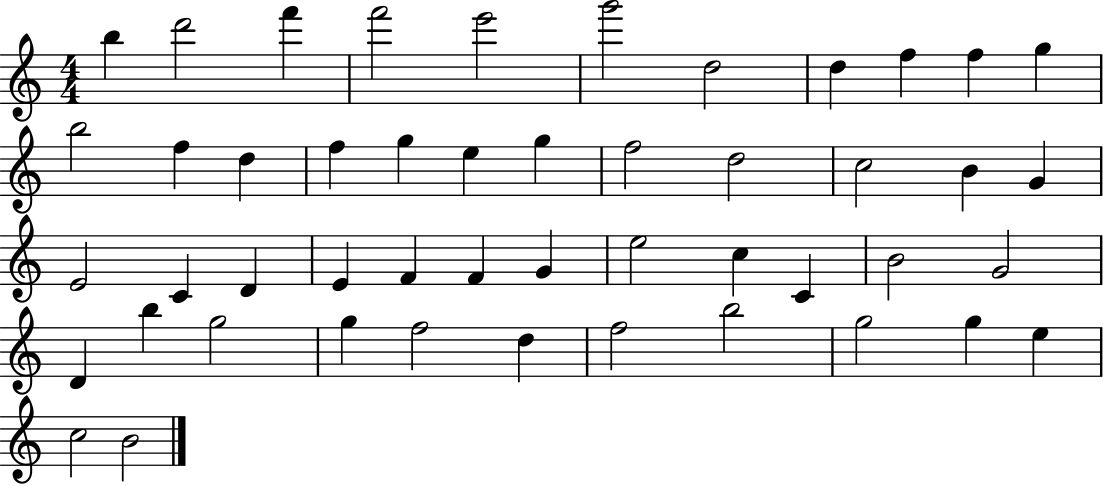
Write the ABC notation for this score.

X:1
T:
M:4/4
L:1/8
K:C
b2 d'4 f'2 | f'4 e'4 | g'4 d4 | d2 f2 f2 g2 |
b4 f2 d2 | f2 g2 e2 g2 | f4 d4 | c4 B2 G2 |
E4 C2 D2 | E2 F2 F2 G2 | e4 c2 C2 | B4 G4 |
D2 b2 g4 | g2 f4 d2 | f4 b4 | g4 g2 e2 |
c4 B4 |]